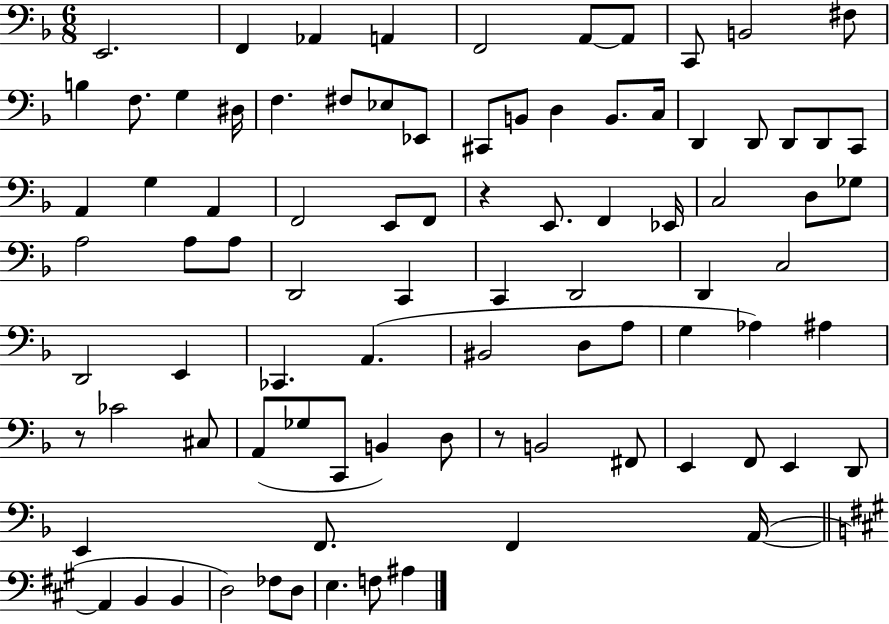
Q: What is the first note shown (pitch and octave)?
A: E2